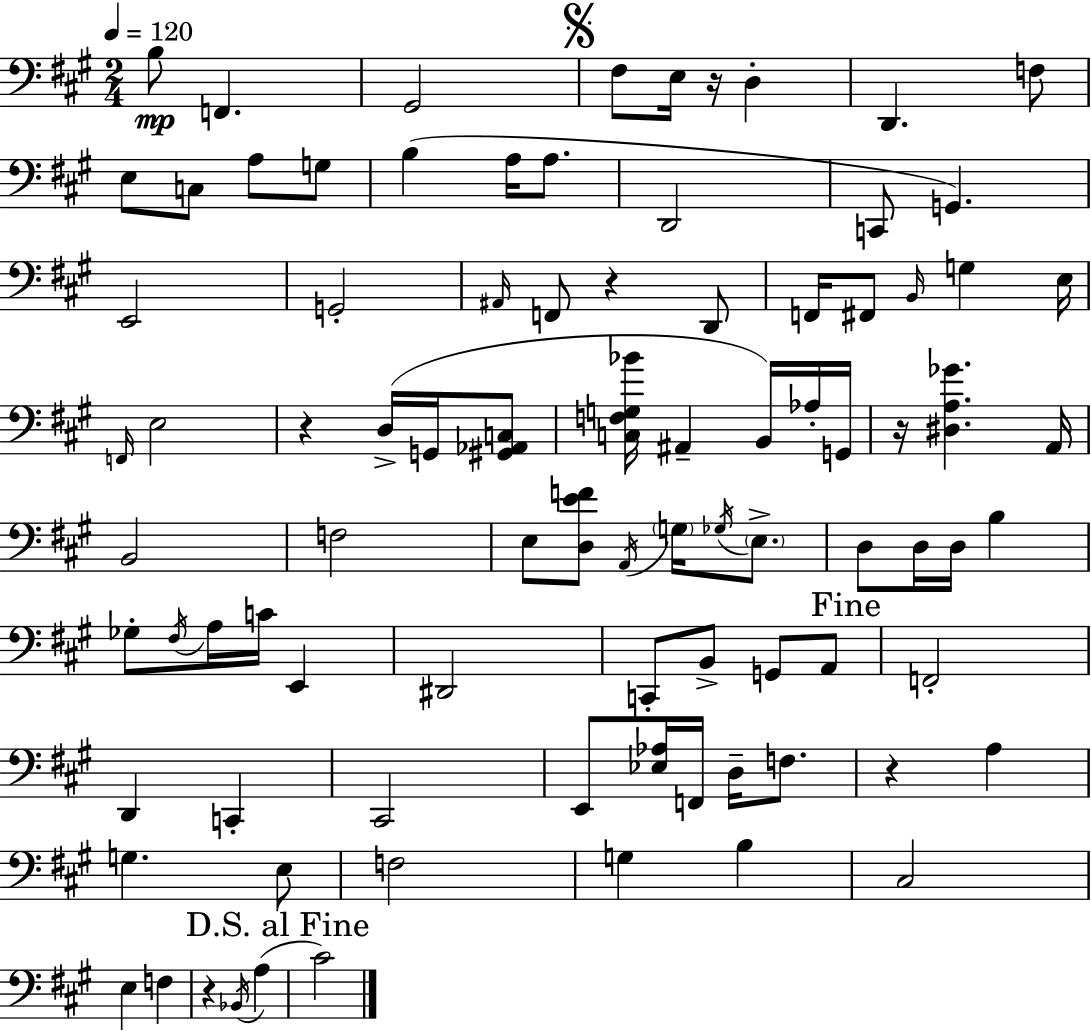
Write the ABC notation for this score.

X:1
T:
M:2/4
L:1/8
Q:1/4=120
K:A clef=bass
!mp!B, =F,,3 | G,,4 !segno!| F, E,/2 z/2 .D,2 | D,,3 =F, |
E, =C, A, =G, | (B,2 A,/2 A,3/2 | D,,4 | =C,, =G,,3) |
E,,4 | .=G,,4 | {^A,,/2} =F,, z2 D,, | =F,,/2 ^F,, {B,,/2} =G,2 E,/2 |
{=F,,/2} E,4 | z2 (!accent!D,/2 =G,,/2 [^G,,_A,,=C,] | [=C,=F,=G,_B]/2 !tenuto!^A,,2 =B,,/2) ._A,/2 =G,,/2 | z/2 [^D,A,_G]3 A,,/2 |
B,,4 | =F,4 | E, [D,E=F] {/A,,/2} =G,/2 {/_G,/2} !accent!E,3/2 | D, D,/2 D,/2 B,2 |
._G, {/F,/2} A,/2 =C/2 E,,2 | ^D,,4 | .=C,, !accent!B,, =G,, A,, "^Fine"| .=F,,4 |
D,,2 .=C,,2 | C,,4 | E,, [_E,_A,]/2 =F,,/2 !tenuto!D,/2 =F,3/2 | z2 A,2 |
=G,3 E, | =F,4 | =G,2 B,2 | C,4 |
E,2 =F,2 | z2 {/_B,,/2} (A,2 | C4) "^D.S. al Fine"|]